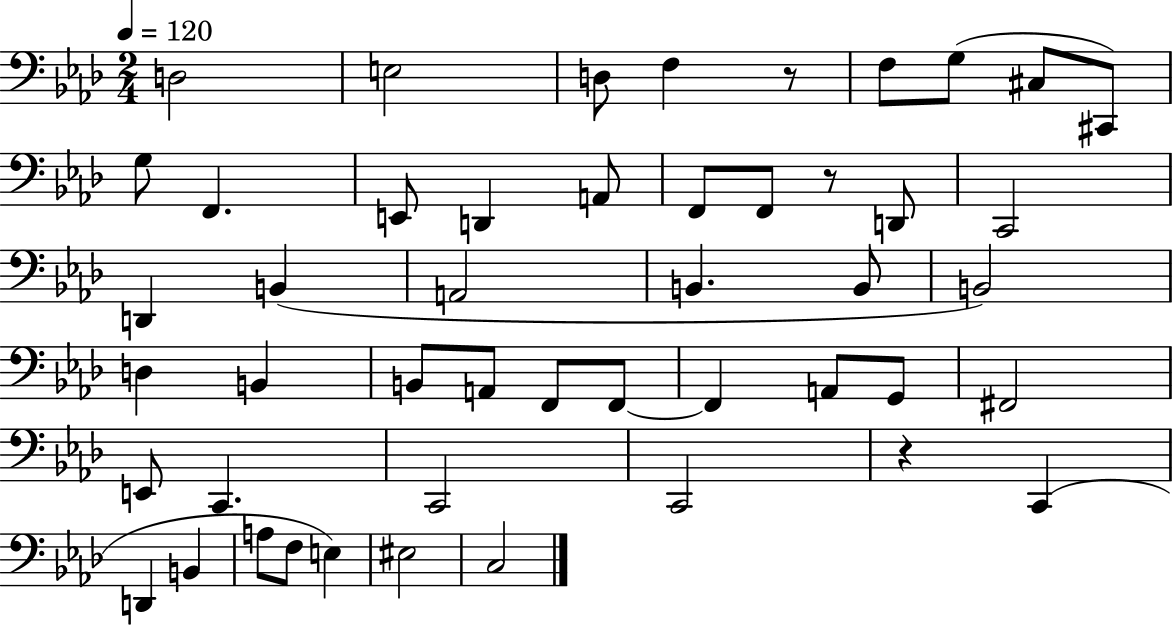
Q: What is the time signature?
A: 2/4